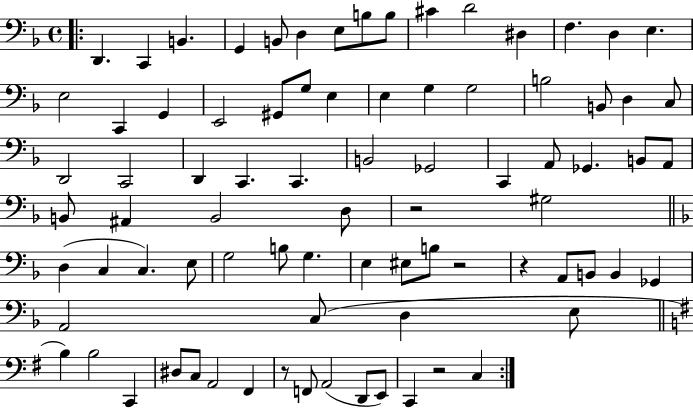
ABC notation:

X:1
T:
M:C
L:1/8
K:F clef=bass
|: D,,3 C,,2 =B,,3 | G,,2 =B,, D,2 E, =B, =B, | ^C2 D4 ^D,2 | F,3 D,2 E,3 |
E,4 C,,2 G,,2 | E,,4 ^G,, =G, E,2 | E,2 G,2 G,4 | =B,4 =B,, D,2 C, |
D,,4 C,,4 | D,,2 C,,3 C,,3 | =B,,4 _G,,4 | C,,2 A,, _G,,3 =B,, A,, |
=B,, ^A,,2 =B,,4 D, | z4 ^G,4 ||
K:F clef=bass
(D,2 C,2 C,3) E, | G,4 =B, G,3 | E,2 ^E, =B, z4 | z2 A,, =B,, =B,,2 _G,,2 |
A,,4 (C, D,2 E, ||
K:G clef=bass
B,2) B,4 C,,2 | ^D, C, A,,4 F,,2 | z =F,, (A,,4 D,, E,,) | C,,2 z4 C,2 :|